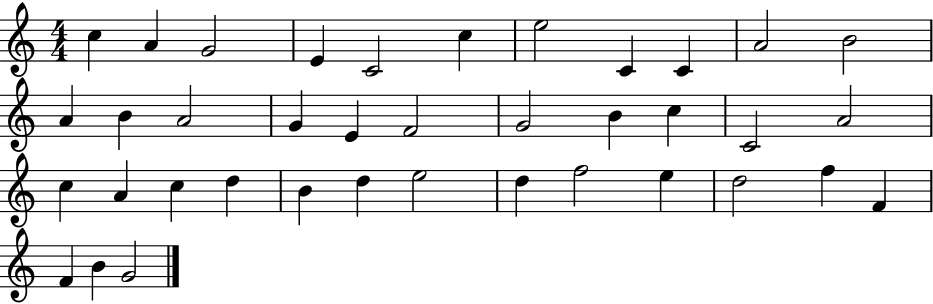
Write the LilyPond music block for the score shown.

{
  \clef treble
  \numericTimeSignature
  \time 4/4
  \key c \major
  c''4 a'4 g'2 | e'4 c'2 c''4 | e''2 c'4 c'4 | a'2 b'2 | \break a'4 b'4 a'2 | g'4 e'4 f'2 | g'2 b'4 c''4 | c'2 a'2 | \break c''4 a'4 c''4 d''4 | b'4 d''4 e''2 | d''4 f''2 e''4 | d''2 f''4 f'4 | \break f'4 b'4 g'2 | \bar "|."
}